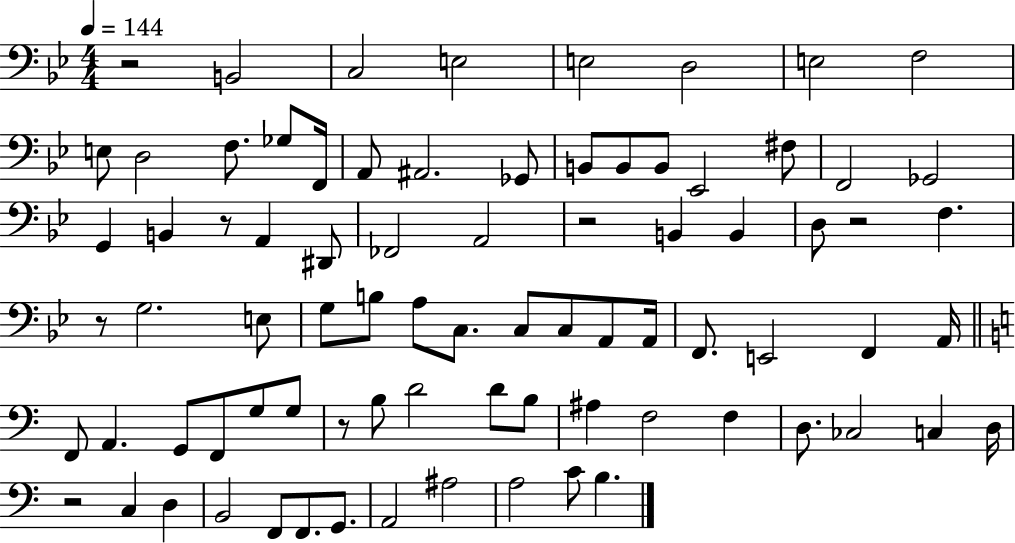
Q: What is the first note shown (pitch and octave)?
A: B2